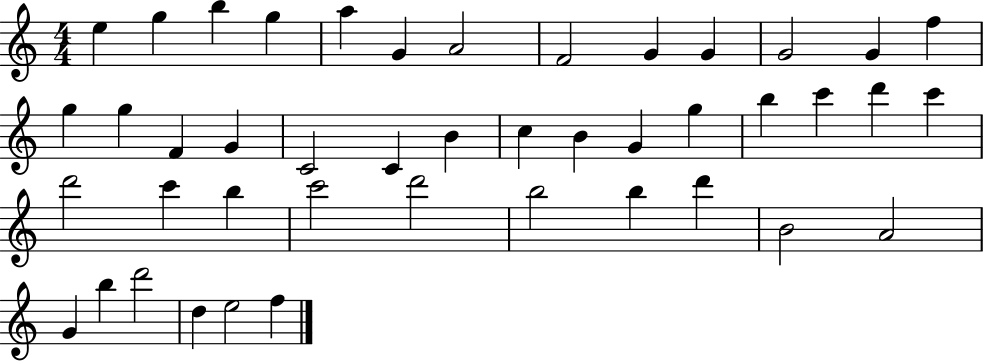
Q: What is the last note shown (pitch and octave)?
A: F5